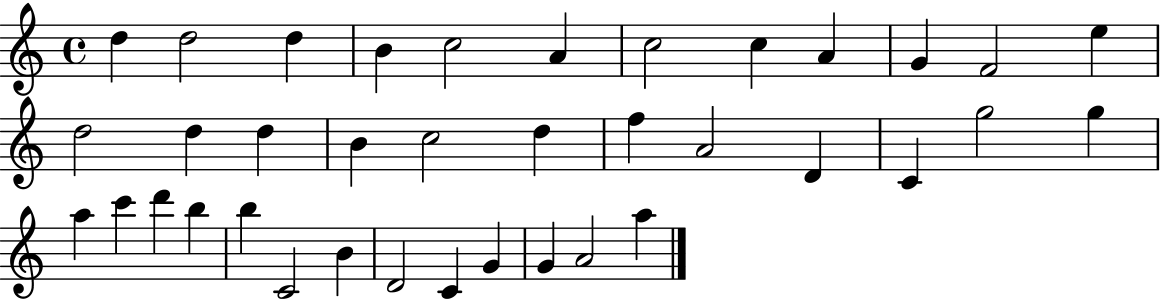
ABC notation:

X:1
T:
M:C
L:1/8
K:C
d2 d4 d2 | B2 c4 A2 | c4 c2 A2 | G2 F4 e2 |
d4 d2 d2 | B2 c4 d2 | f2 A4 D2 | C2 g4 g2 |
a2 c'2 d'2 b2 | b2 C4 B2 | D4 C2 G2 | G2 A4 a2 |]